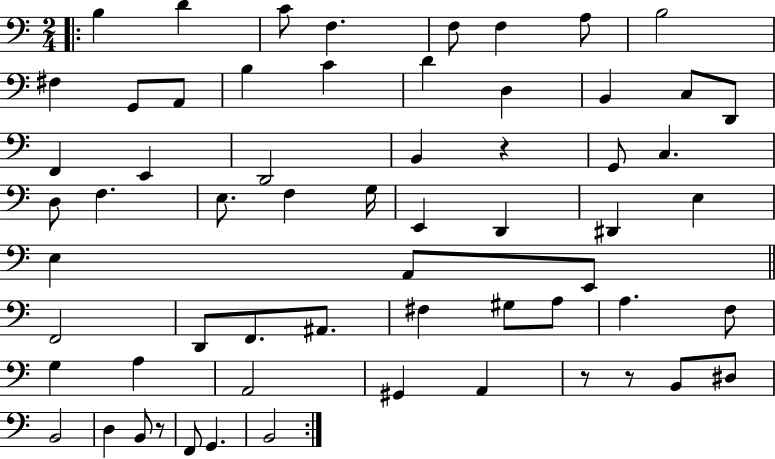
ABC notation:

X:1
T:
M:2/4
L:1/8
K:C clef=bass
|: B,2 D2 | C F,3 | F, F,2 A, | B,4 |
^F,2 G,, A,, | B,2 C2 | D2 D,2 | B,,2 C, D,, |
F,,2 E,,2 | D,,4 | B,,2 z2 | G,, C,3 |
D, F,3 | E,3/2 F,2 G,/2 | E,,2 D,,2 | ^D,,2 E,2 |
E,2 A,, E,, ||
K:C clef=bass
F,,4 | D,, F,,3/2 ^A,,3/2 | ^F,2 ^G, A, | A,3 F, |
G,2 A,2 | A,,4 | ^G,,2 A,,2 | z z B,, ^D, |
B,,4 | D,2 B,, z | F,, G,,3 | B,,4 :|